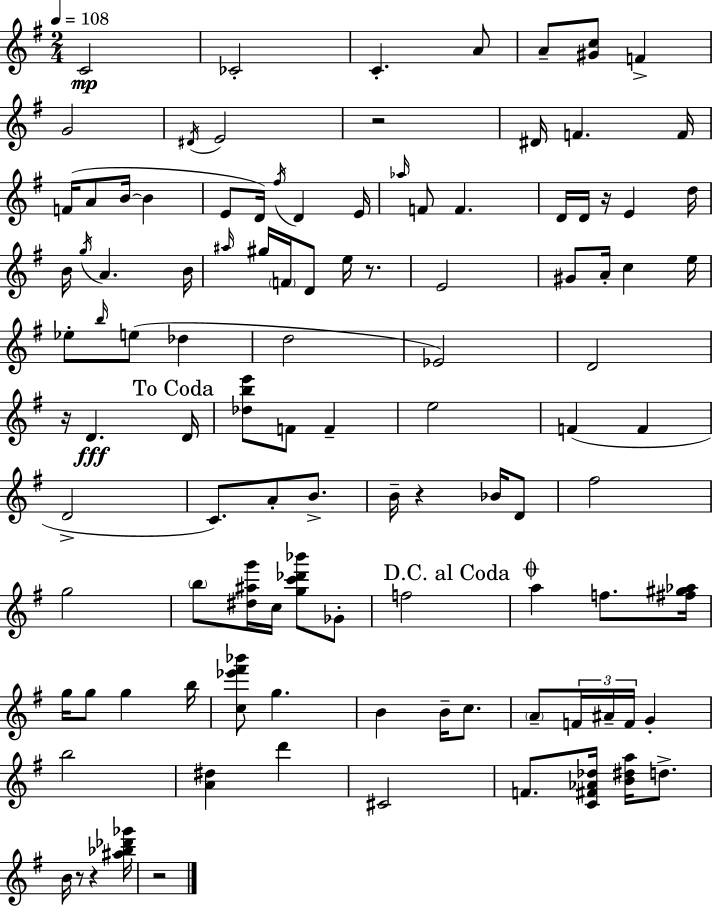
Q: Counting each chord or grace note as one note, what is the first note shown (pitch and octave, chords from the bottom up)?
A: C4